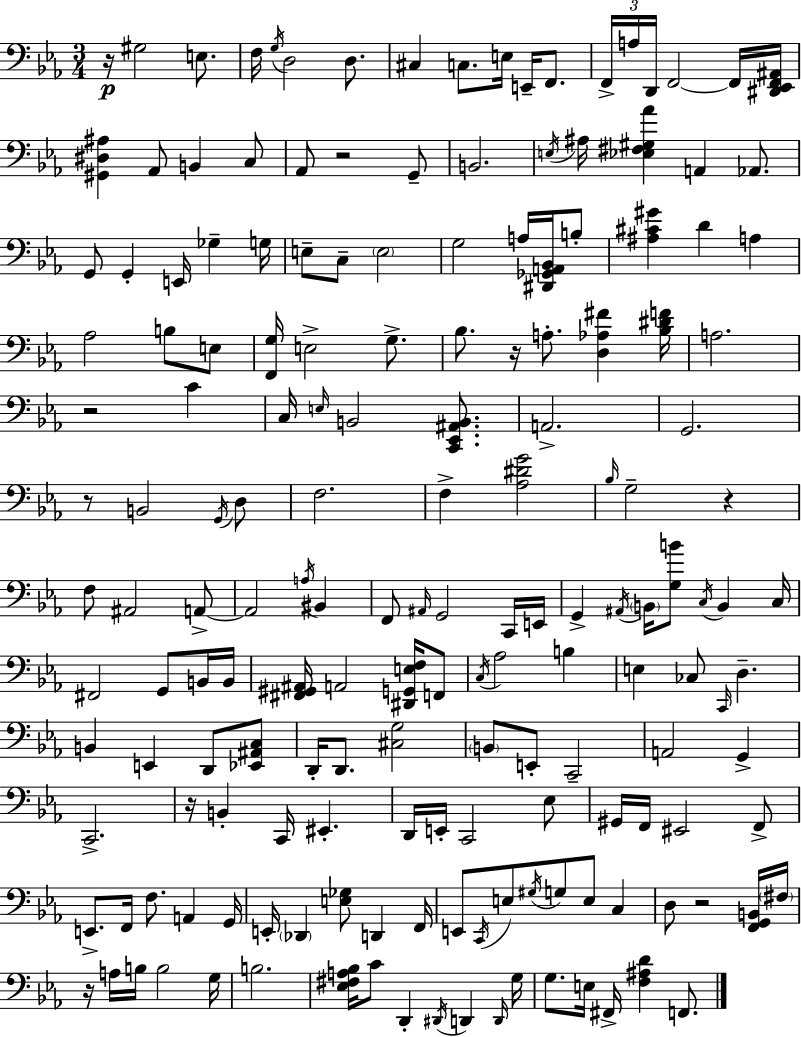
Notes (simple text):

R/s G#3/h E3/e. F3/s {G3/s} D3/h D3/e. C#3/q C3/e. E3/s E2/s F2/e. 3(F2/s A3/s D2/s) F2/h F2/s [D#2,Eb2,F2,A#2]/s [G#2,D#3,A#3]/q Ab2/e B2/q C3/e Ab2/e R/h G2/e B2/h. {E3/s} A#3/s [Eb3,F#3,G#3,Ab4]/q A2/q Ab2/e. G2/e G2/q E2/s Gb3/q G3/s E3/e C3/e E3/h G3/h A3/s [D#2,Gb2,A2,Bb2]/s B3/e [A#3,C#4,G#4]/q D4/q A3/q Ab3/h B3/e E3/e [F2,G3]/s E3/h G3/e. Bb3/e. R/s A3/e. [D3,Ab3,F#4]/q [Bb3,D#4,F4]/s A3/h. R/h C4/q C3/s {E3/s} B2/h [C2,Eb2,A#2,B2]/e. A2/h. G2/h. R/e B2/h {G2/s} D3/e F3/h. F3/q [Ab3,D#4,G4]/h {Bb3/s} G3/h R/q F3/e A#2/h A2/e A2/h {A3/s} B#2/q F2/e {A#2/s} G2/h C2/s E2/s G2/q {A#2/s} B2/s [G3,B4]/e {C3/s} B2/q C3/s F#2/h G2/e B2/s B2/s [F#2,G#2,A#2]/s A2/h [D#2,G2,E3,F3]/s F2/e {C3/s} Ab3/h B3/q E3/q Cb3/e {C2/s} D3/q. B2/q E2/q D2/e [Eb2,A#2,C3]/e D2/s D2/e. [C#3,G3]/h B2/e E2/e C2/h A2/h G2/q C2/h. R/s B2/q C2/s E#2/q. D2/s E2/s C2/h Eb3/e G#2/s F2/s E#2/h F2/e E2/e. F2/s F3/e. A2/q G2/s E2/s Db2/q [E3,Gb3]/e D2/q F2/s E2/e {C2/s} E3/e {G#3/s} G3/e E3/e C3/q D3/e R/h [F2,G2,B2]/s F#3/s R/s A3/s B3/s B3/h G3/s B3/h. [Eb3,F#3,A3,Bb3]/s C4/e D2/q {D#2/s} D2/q {D2/s} G3/s G3/e. E3/s F#2/s [F3,A#3,D4]/q F2/e.